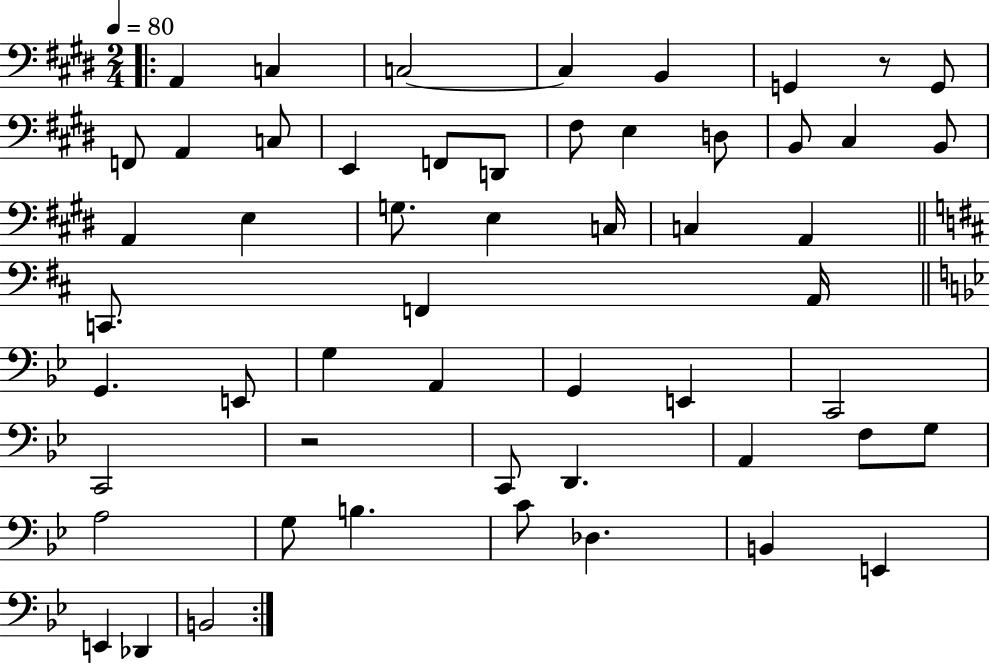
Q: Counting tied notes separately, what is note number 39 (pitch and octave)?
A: D2